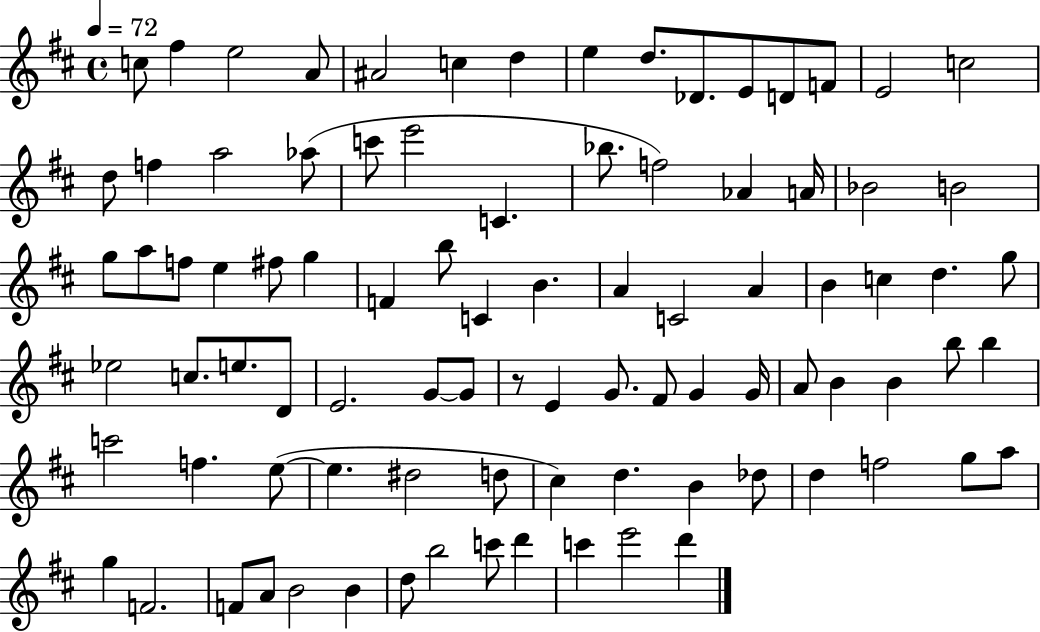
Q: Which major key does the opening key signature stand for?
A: D major